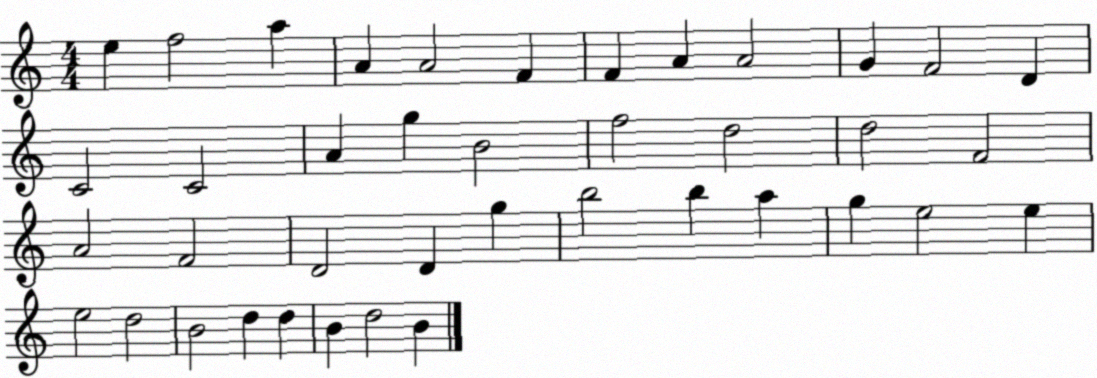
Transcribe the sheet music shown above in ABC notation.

X:1
T:
M:4/4
L:1/8
K:C
e2 f4 a2 | A2 A4 F2 | F2 A2 A4 | G2 F4 D2 |
C4 C4 | A2 g2 B4 | f4 d4 | d4 F4 |
A4 F4 | D4 D2 g2 | b4 b2 a2 | g2 e4 e2 |
e4 d4 | B4 d2 d2 | B2 d4 B2 |]